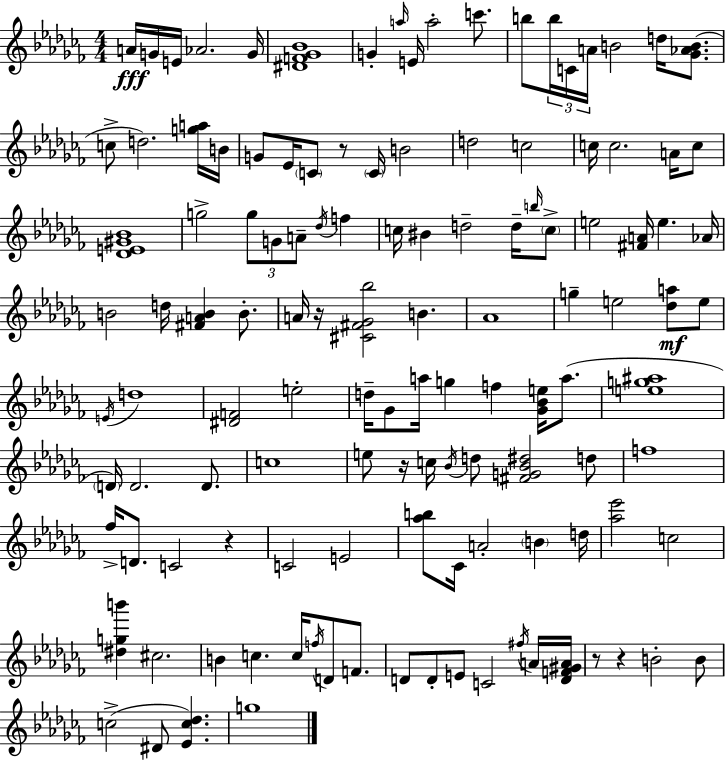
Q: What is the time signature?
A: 4/4